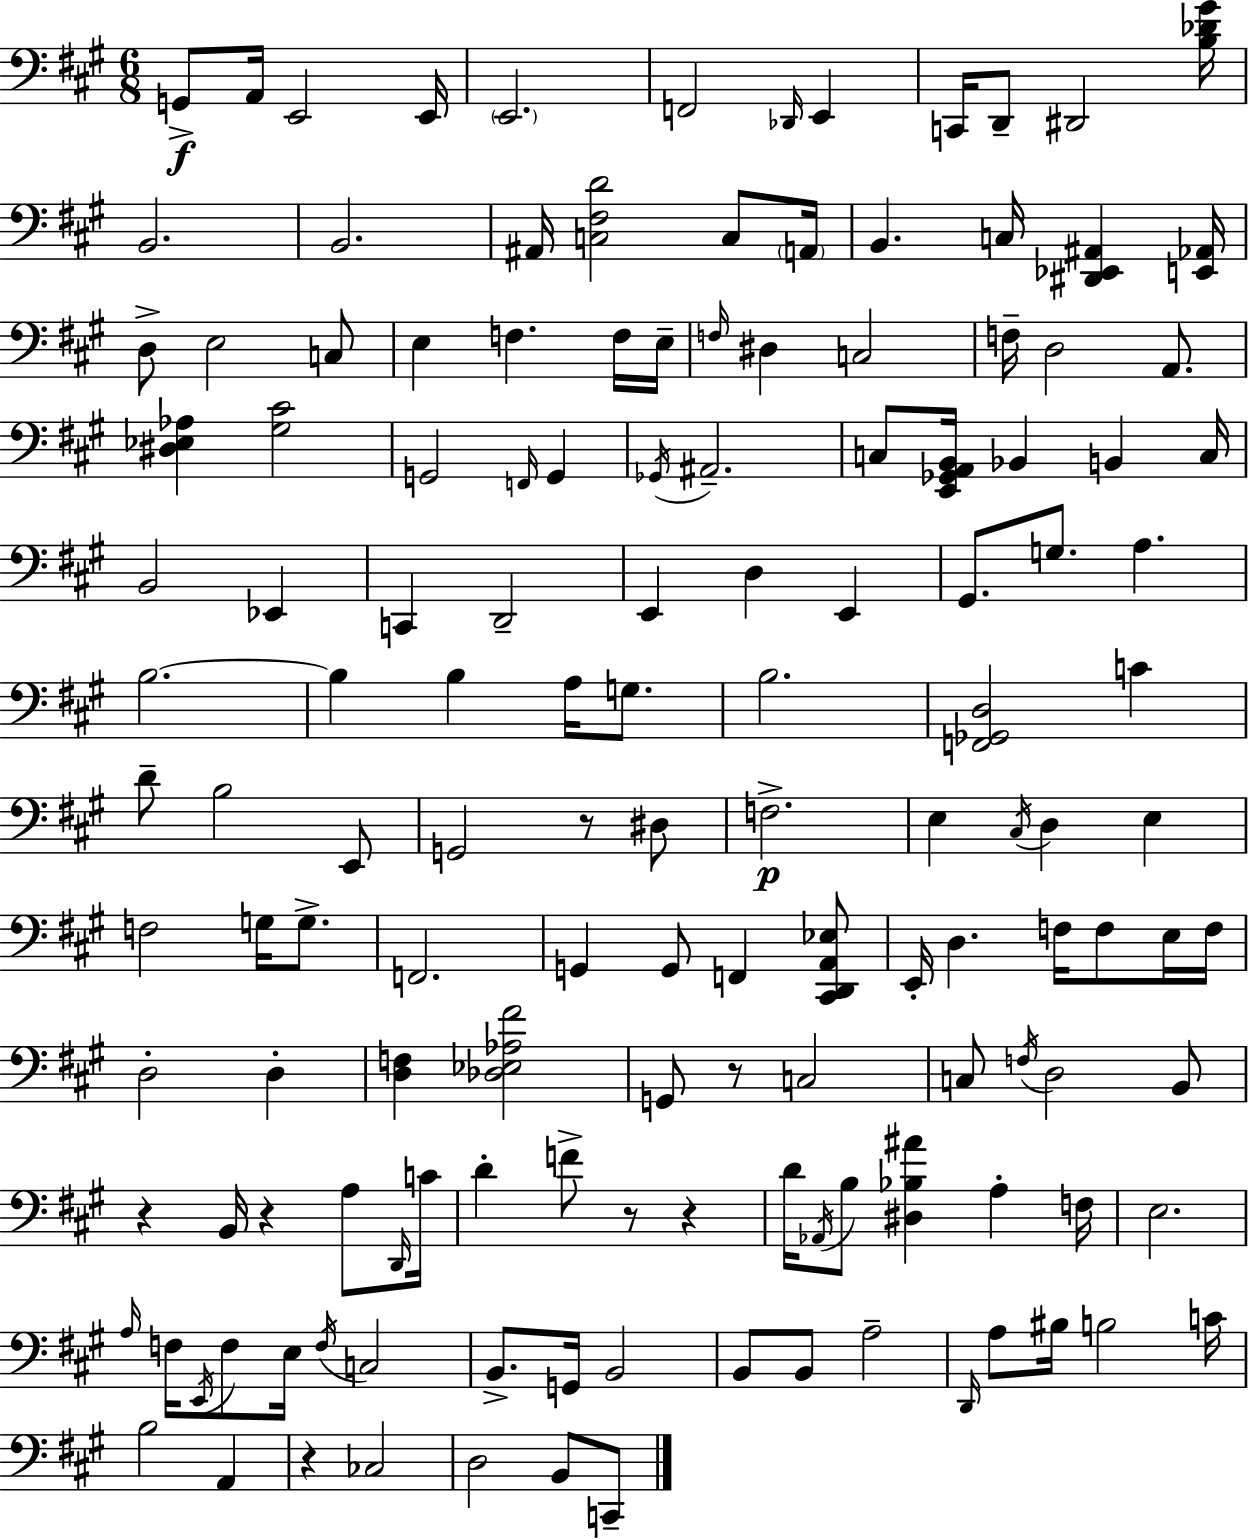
G2/e A2/s E2/h E2/s E2/h. F2/h {Db2/s} E2/q C2/s D2/e D#2/h [B3,Db4,G#4]/s B2/h. B2/h. A#2/s [C3,F#3,D4]/h C3/e A2/s B2/q. C3/s [D#2,Eb2,A#2]/q [E2,Ab2]/s D3/e E3/h C3/e E3/q F3/q. F3/s E3/s {F3/s} D#3/q C3/h F3/s D3/h A2/e. [D#3,Eb3,Ab3]/q [G#3,C#4]/h G2/h {F2/s} G2/q {Gb2/s} A#2/h. C3/e [E2,Gb2,A2,B2]/s Bb2/q B2/q C3/s B2/h Eb2/q C2/q D2/h E2/q D3/q E2/q G#2/e. G3/e. A3/q. B3/h. B3/q B3/q A3/s G3/e. B3/h. [F2,Gb2,D3]/h C4/q D4/e B3/h E2/e G2/h R/e D#3/e F3/h. E3/q {C#3/s} D3/q E3/q F3/h G3/s G3/e. F2/h. G2/q G2/e F2/q [C#2,D2,A2,Eb3]/e E2/s D3/q. F3/s F3/e E3/s F3/s D3/h D3/q [D3,F3]/q [Db3,Eb3,Ab3,F#4]/h G2/e R/e C3/h C3/e {F3/s} D3/h B2/e R/q B2/s R/q A3/e {D2/s} C4/s D4/q F4/e R/e R/q D4/s {Ab2/s} B3/e [D#3,Bb3,A#4]/q A3/q F3/s E3/h. {A3/s} F3/s {E2/s} F3/e E3/s {F3/s} C3/h B2/e. G2/s B2/h B2/e B2/e A3/h {D2/s} A3/e B#3/s B3/h C4/s B3/h A2/q R/q Cb3/h D3/h B2/e C2/e